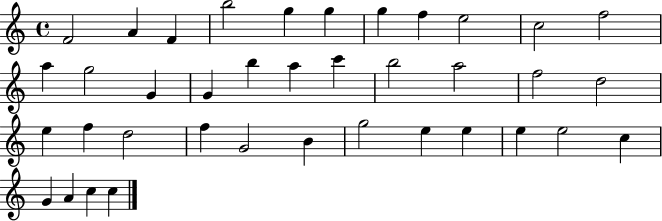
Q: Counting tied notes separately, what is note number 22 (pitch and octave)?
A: D5